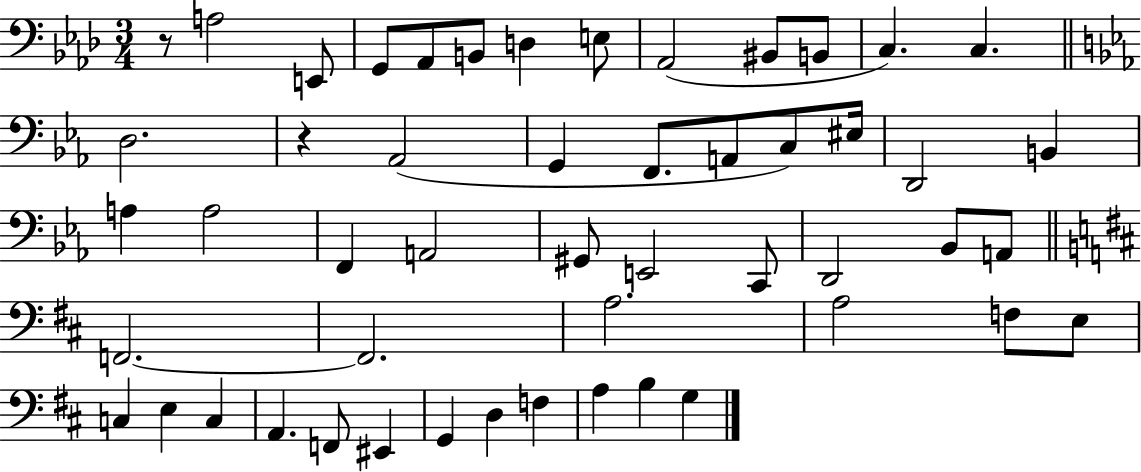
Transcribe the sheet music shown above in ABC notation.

X:1
T:
M:3/4
L:1/8
K:Ab clef=bass
z =A,4 =E,, | G,, A,, =B,, =D,2 =E, | (A,,4 ^B,, =B,, | C,3) C,3 ||
K:Eb clef=bass
D,6 | z2 (A,,4 | G,,2 F,,3/2 =A,, C,) ^E,/2 | D,,4 =B,,2 |
=A,2 =A,4 | F,,2 =A,,4 | ^G,, =E,,4 C,, | D,,4 B,, =A,, ||
K:D clef=bass
=F,,6- | =F,,6 | A,6 | A,4 =F, E, |
=C,2 E,2 =C,2 | A,,3 =F,, ^E,,2 | G,,2 D,2 =F,2 | A,2 B,2 G,2 |]